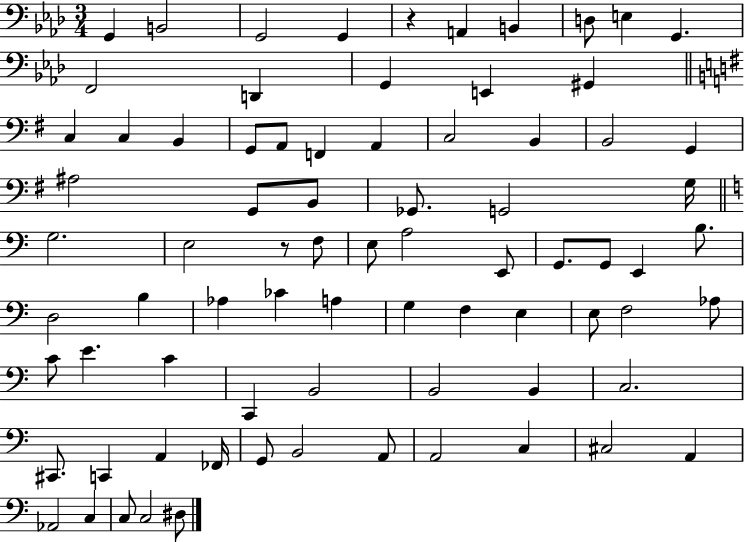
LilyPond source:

{
  \clef bass
  \numericTimeSignature
  \time 3/4
  \key aes \major
  g,4 b,2 | g,2 g,4 | r4 a,4 b,4 | d8 e4 g,4. | \break f,2 d,4 | g,4 e,4 gis,4 | \bar "||" \break \key e \minor c4 c4 b,4 | g,8 a,8 f,4 a,4 | c2 b,4 | b,2 g,4 | \break ais2 g,8 b,8 | ges,8. g,2 g16 | \bar "||" \break \key c \major g2. | e2 r8 f8 | e8 a2 e,8 | g,8. g,8 e,4 b8. | \break d2 b4 | aes4 ces'4 a4 | g4 f4 e4 | e8 f2 aes8 | \break c'8 e'4. c'4 | c,4 b,2 | b,2 b,4 | c2. | \break cis,8. c,4 a,4 fes,16 | g,8 b,2 a,8 | a,2 c4 | cis2 a,4 | \break aes,2 c4 | c8 c2 dis8 | \bar "|."
}